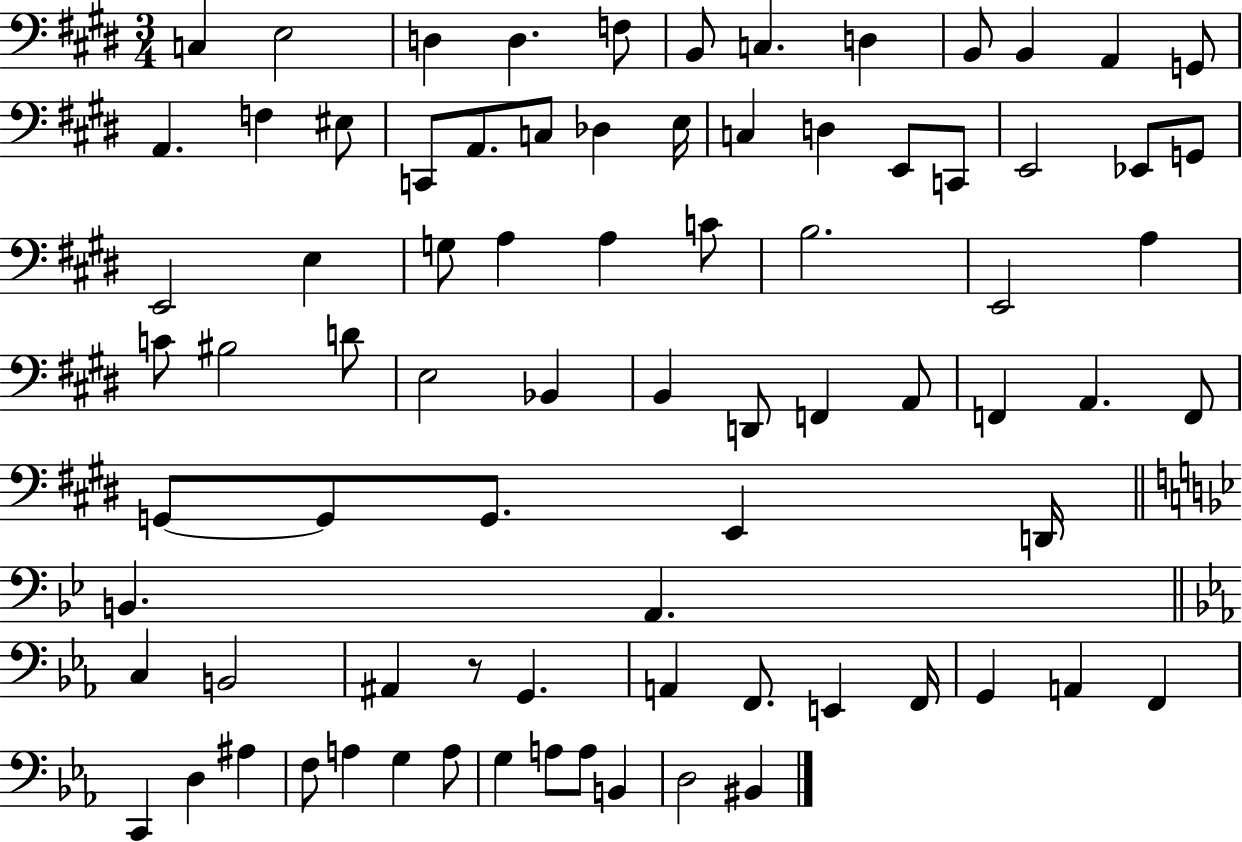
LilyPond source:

{
  \clef bass
  \numericTimeSignature
  \time 3/4
  \key e \major
  c4 e2 | d4 d4. f8 | b,8 c4. d4 | b,8 b,4 a,4 g,8 | \break a,4. f4 eis8 | c,8 a,8. c8 des4 e16 | c4 d4 e,8 c,8 | e,2 ees,8 g,8 | \break e,2 e4 | g8 a4 a4 c'8 | b2. | e,2 a4 | \break c'8 bis2 d'8 | e2 bes,4 | b,4 d,8 f,4 a,8 | f,4 a,4. f,8 | \break g,8~ g,8 g,8. e,4 d,16 | \bar "||" \break \key bes \major b,4. a,4. | \bar "||" \break \key ees \major c4 b,2 | ais,4 r8 g,4. | a,4 f,8. e,4 f,16 | g,4 a,4 f,4 | \break c,4 d4 ais4 | f8 a4 g4 a8 | g4 a8 a8 b,4 | d2 bis,4 | \break \bar "|."
}